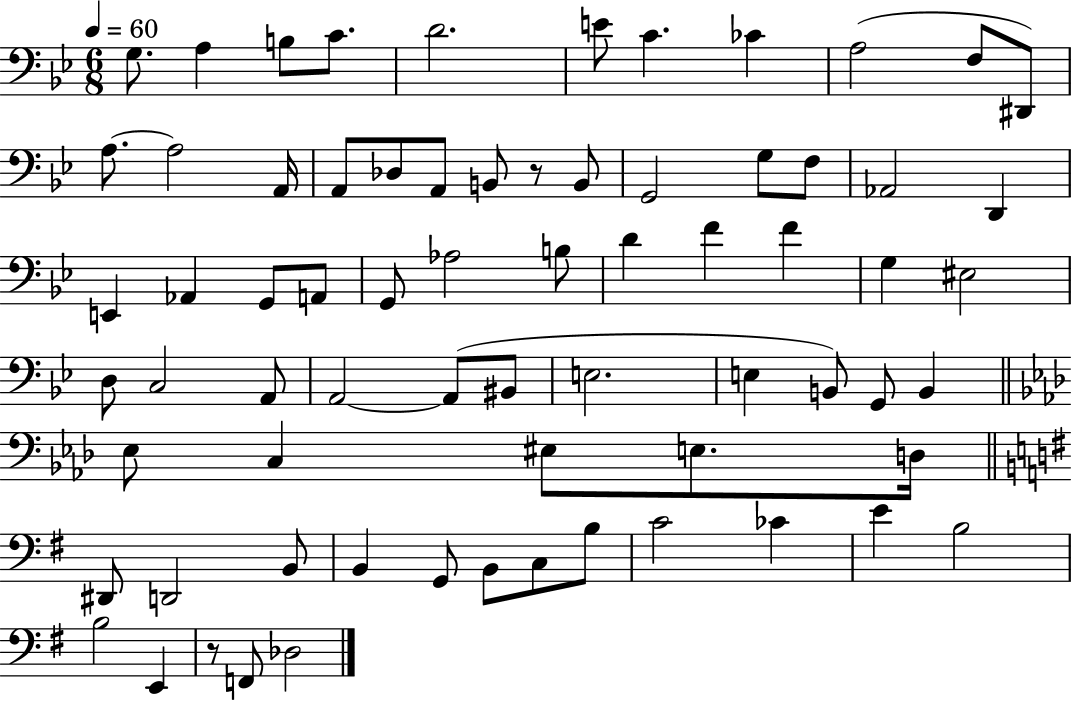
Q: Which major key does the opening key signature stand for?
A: Bb major